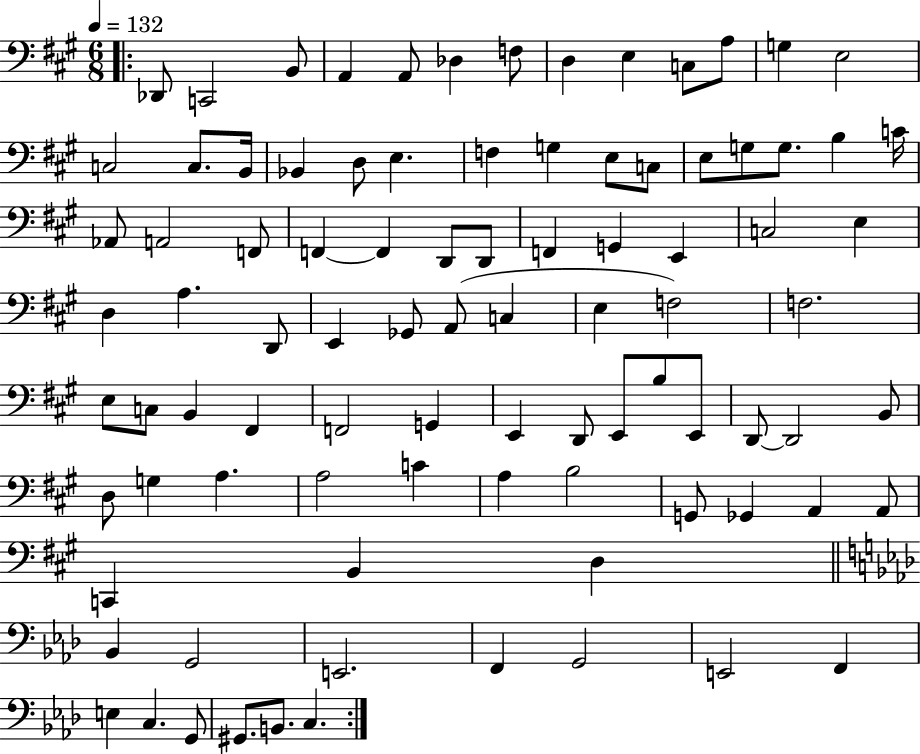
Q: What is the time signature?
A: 6/8